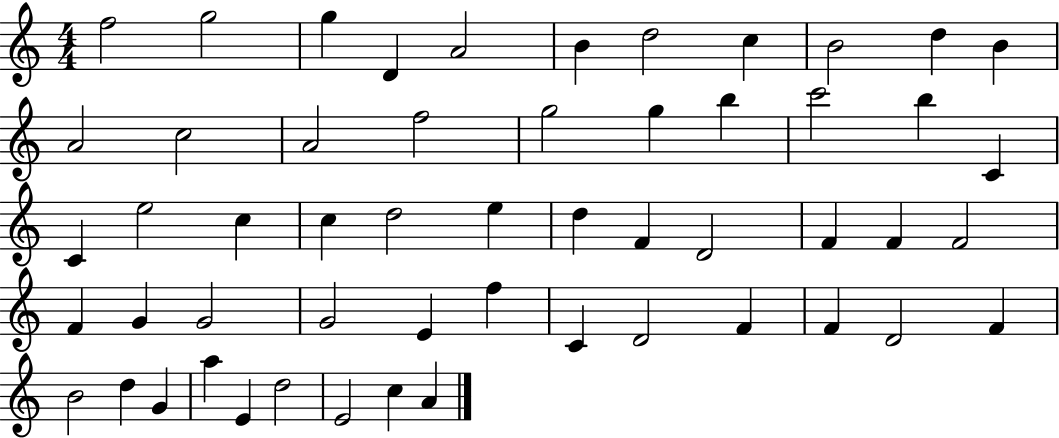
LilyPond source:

{
  \clef treble
  \numericTimeSignature
  \time 4/4
  \key c \major
  f''2 g''2 | g''4 d'4 a'2 | b'4 d''2 c''4 | b'2 d''4 b'4 | \break a'2 c''2 | a'2 f''2 | g''2 g''4 b''4 | c'''2 b''4 c'4 | \break c'4 e''2 c''4 | c''4 d''2 e''4 | d''4 f'4 d'2 | f'4 f'4 f'2 | \break f'4 g'4 g'2 | g'2 e'4 f''4 | c'4 d'2 f'4 | f'4 d'2 f'4 | \break b'2 d''4 g'4 | a''4 e'4 d''2 | e'2 c''4 a'4 | \bar "|."
}